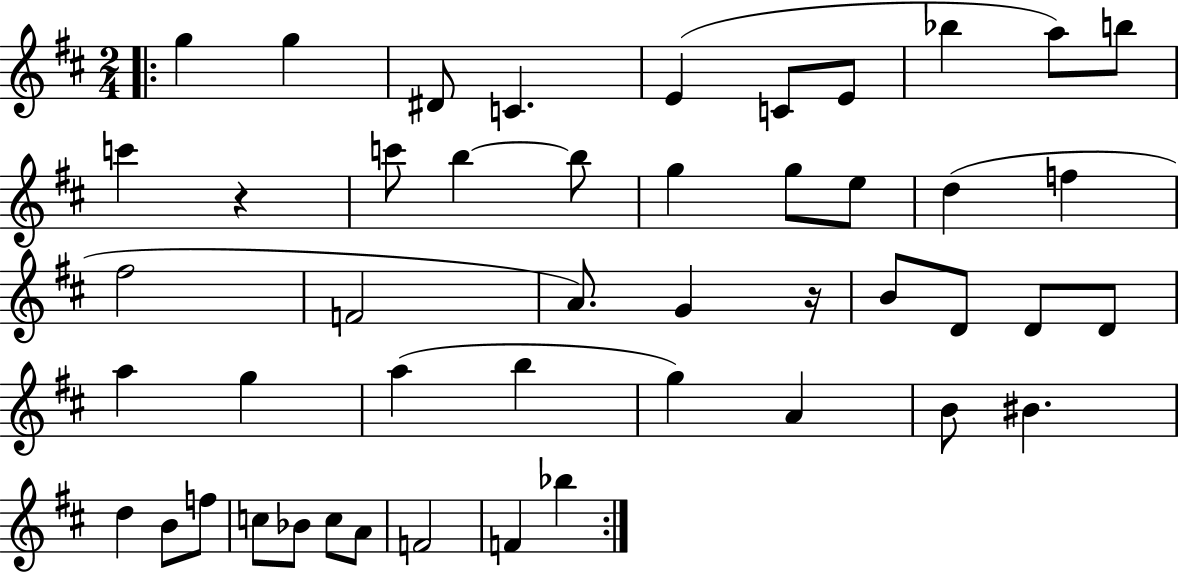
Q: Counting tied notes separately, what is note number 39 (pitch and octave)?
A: C5